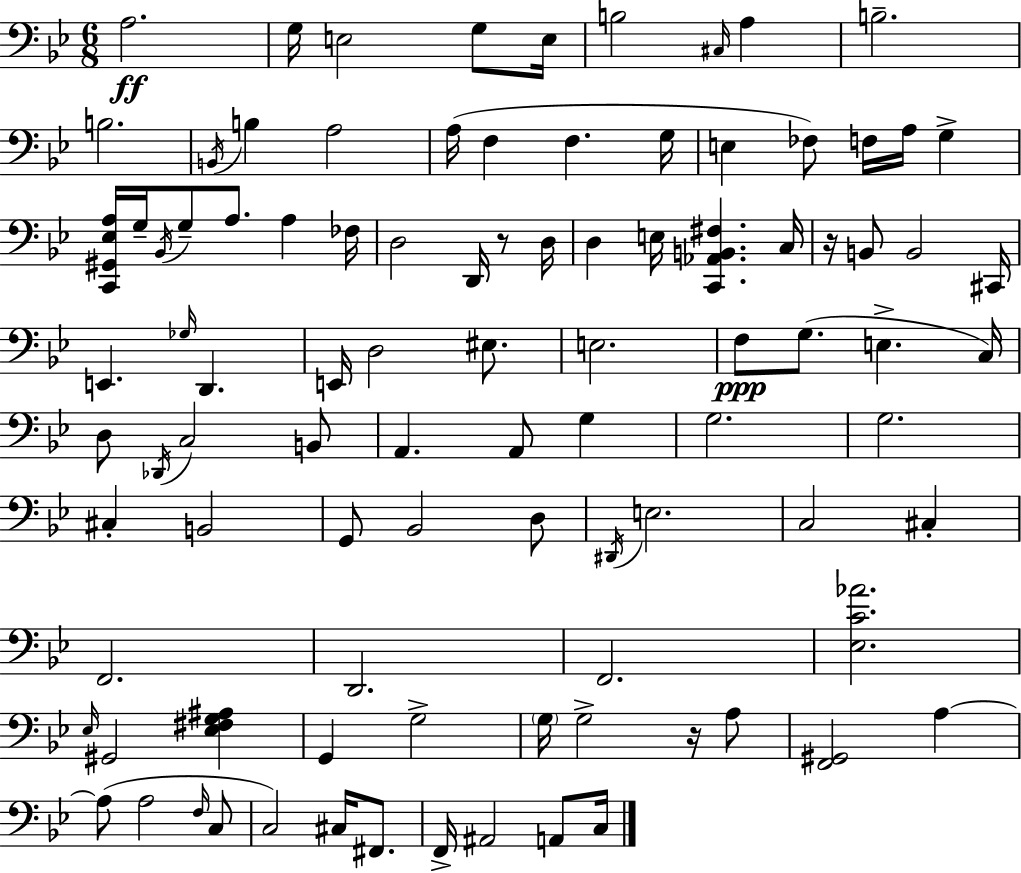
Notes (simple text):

A3/h. G3/s E3/h G3/e E3/s B3/h {C#3/s} A3/q B3/h. B3/h. {B2/s} B3/q A3/h A3/s F3/q F3/q. G3/s E3/q Fb3/e F3/s A3/s G3/q [C2,G#2,Eb3,A3]/s G3/s {Bb2/s} G3/e A3/e. A3/q Fb3/s D3/h D2/s R/e D3/s D3/q E3/s [C2,Ab2,B2,F#3]/q. C3/s R/s B2/e B2/h C#2/s E2/q. {Gb3/s} D2/q. E2/s D3/h E#3/e. E3/h. F3/e G3/e. E3/q. C3/s D3/e {Db2/s} C3/h B2/e A2/q. A2/e G3/q G3/h. G3/h. C#3/q B2/h G2/e Bb2/h D3/e {D#2/s} E3/h. C3/h C#3/q F2/h. D2/h. F2/h. [Eb3,C4,Ab4]/h. {Eb3/s} G#2/h [Eb3,F#3,G3,A#3]/q G2/q G3/h G3/s G3/h R/s A3/e [F2,G#2]/h A3/q A3/e A3/h {F3/s} C3/e C3/h C#3/s F#2/e. F2/s A#2/h A2/e C3/s